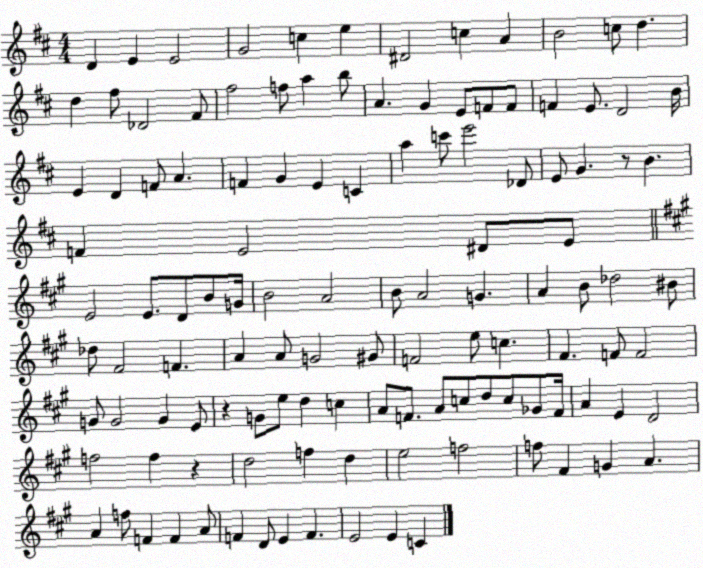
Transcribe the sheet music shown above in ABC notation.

X:1
T:
M:4/4
L:1/8
K:D
D2 E2 E4 | G4 =c2 e2 | ^D4 =c2 A2 | B4 =c d3 |
d2 f _D4 F | f4 =f a2 b | A3 G2 E =F =F | =F2 E3/2 D4 B/2 |
E2 D2 =F A3 | =F2 G2 E2 =C2 | a2 =c' e'4 _D | E G3 z B3 |
=F2 E4 ^D E ||
K:A
E4 E3/2 D B =G/2 | B4 A4 | B A4 =G3 | A2 B _d4 ^B |
_d F4 =F3 | A2 A =G4 ^G | =F4 e =c3 | F3 =F =F4 |
=G =G4 =G2 E | z2 =G e d2 =c2 | A =F3/2 A =c d =c _G =F/2 | A2 E2 D4 |
=f4 =f2 z2 | d4 =f2 d2 | e4 =f4 | =f ^F2 =G2 A3 |
A2 =f =F2 =F2 A | =F2 D E2 =F3 | E4 E2 =C2 |]